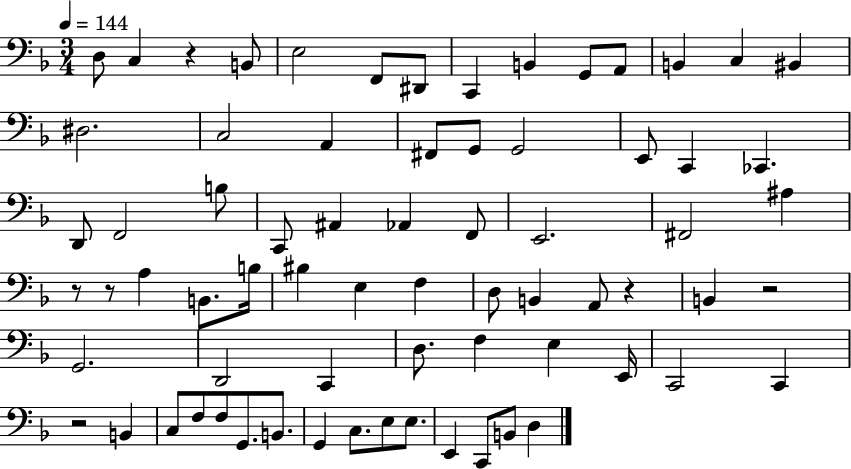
D3/e C3/q R/q B2/e E3/h F2/e D#2/e C2/q B2/q G2/e A2/e B2/q C3/q B#2/q D#3/h. C3/h A2/q F#2/e G2/e G2/h E2/e C2/q Cb2/q. D2/e F2/h B3/e C2/e A#2/q Ab2/q F2/e E2/h. F#2/h A#3/q R/e R/e A3/q B2/e. B3/s B#3/q E3/q F3/q D3/e B2/q A2/e R/q B2/q R/h G2/h. D2/h C2/q D3/e. F3/q E3/q E2/s C2/h C2/q R/h B2/q C3/e F3/e F3/e G2/e. B2/e. G2/q C3/e. E3/e E3/e. E2/q C2/e B2/e D3/q